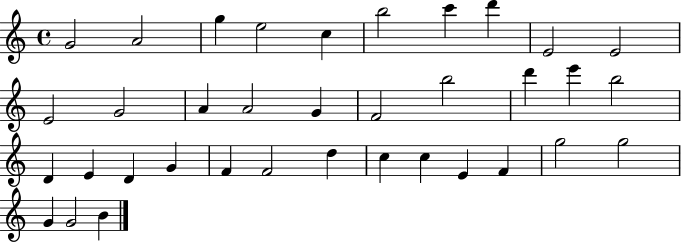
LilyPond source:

{
  \clef treble
  \time 4/4
  \defaultTimeSignature
  \key c \major
  g'2 a'2 | g''4 e''2 c''4 | b''2 c'''4 d'''4 | e'2 e'2 | \break e'2 g'2 | a'4 a'2 g'4 | f'2 b''2 | d'''4 e'''4 b''2 | \break d'4 e'4 d'4 g'4 | f'4 f'2 d''4 | c''4 c''4 e'4 f'4 | g''2 g''2 | \break g'4 g'2 b'4 | \bar "|."
}